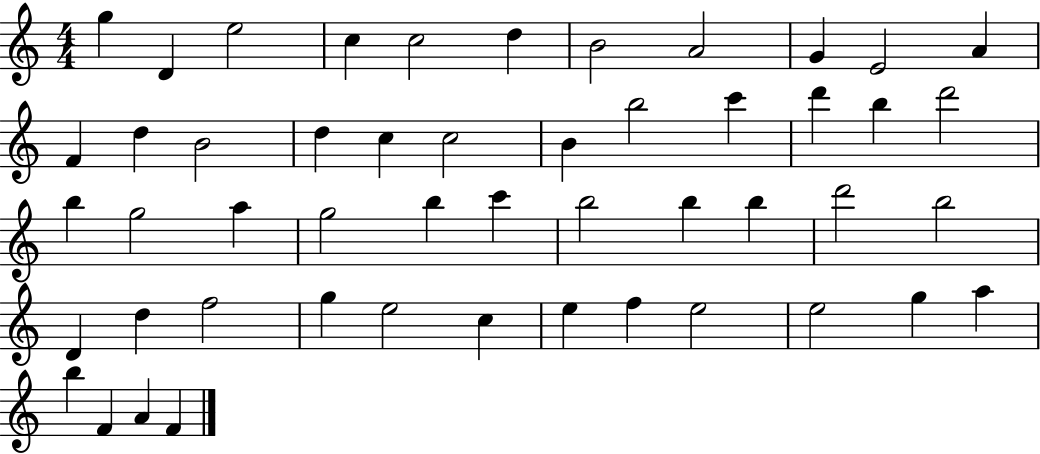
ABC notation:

X:1
T:
M:4/4
L:1/8
K:C
g2 D2 e4 | c2 c4 d2 | B4 A4 | G2 E4 A2 |
F2 d2 B4 | d2 c2 c4 | B2 b4 c'2 | d'2 b2 d'4 |
b2 g4 a2 | g4 b2 c'2 | b4 b2 b2 | d'4 b4 |
D2 d2 f4 | g2 e4 c2 | e2 f2 e4 | e4 g2 a2 |
b2 F2 A2 F2 |]